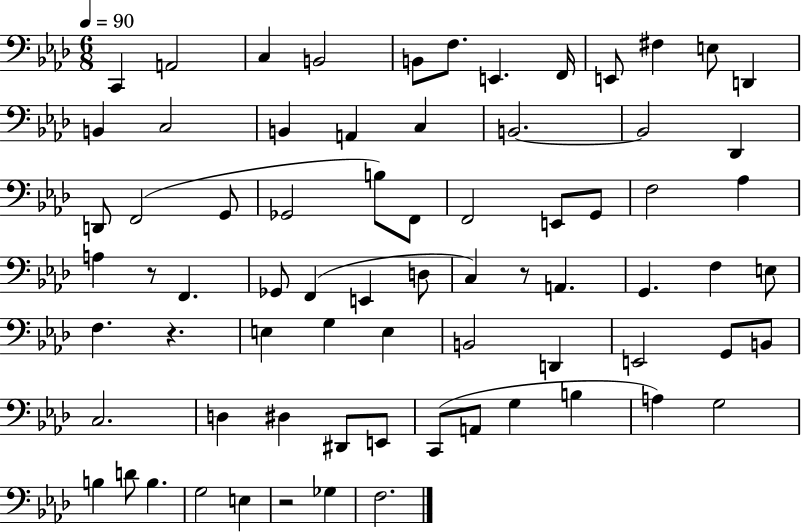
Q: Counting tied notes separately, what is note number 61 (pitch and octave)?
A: A3